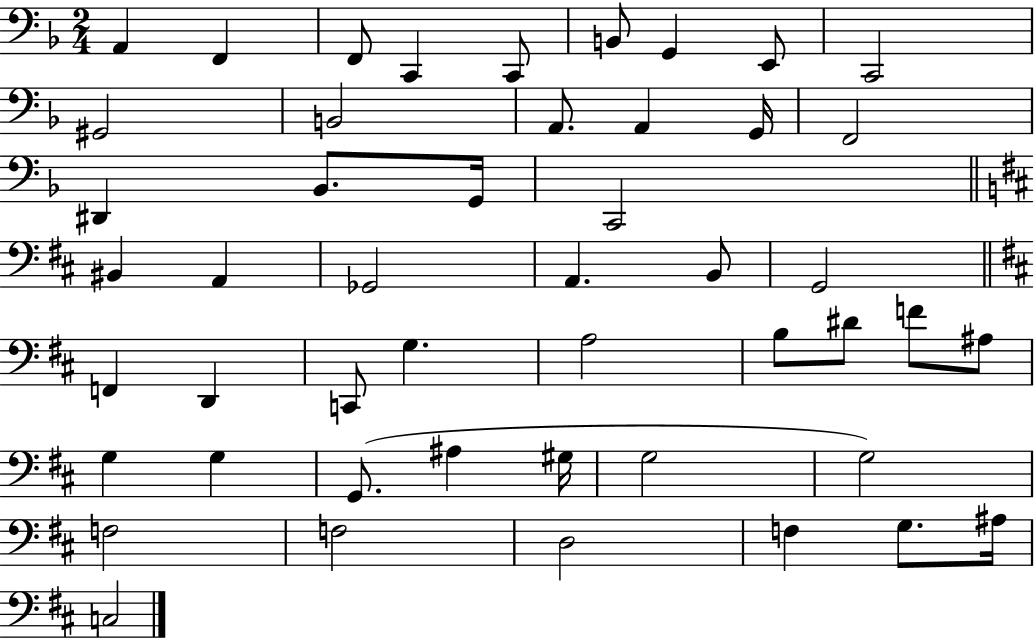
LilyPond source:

{
  \clef bass
  \numericTimeSignature
  \time 2/4
  \key f \major
  a,4 f,4 | f,8 c,4 c,8 | b,8 g,4 e,8 | c,2 | \break gis,2 | b,2 | a,8. a,4 g,16 | f,2 | \break dis,4 bes,8. g,16 | c,2 | \bar "||" \break \key d \major bis,4 a,4 | ges,2 | a,4. b,8 | g,2 | \break \bar "||" \break \key d \major f,4 d,4 | c,8 g4. | a2 | b8 dis'8 f'8 ais8 | \break g4 g4 | g,8.( ais4 gis16 | g2 | g2) | \break f2 | f2 | d2 | f4 g8. ais16 | \break c2 | \bar "|."
}